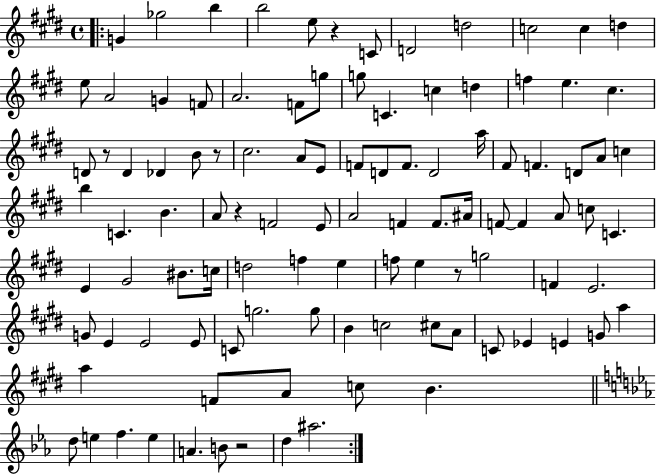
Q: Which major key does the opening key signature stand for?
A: E major